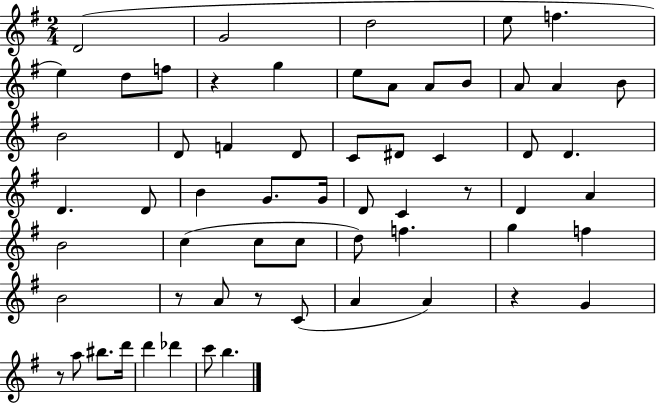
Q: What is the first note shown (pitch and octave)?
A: D4